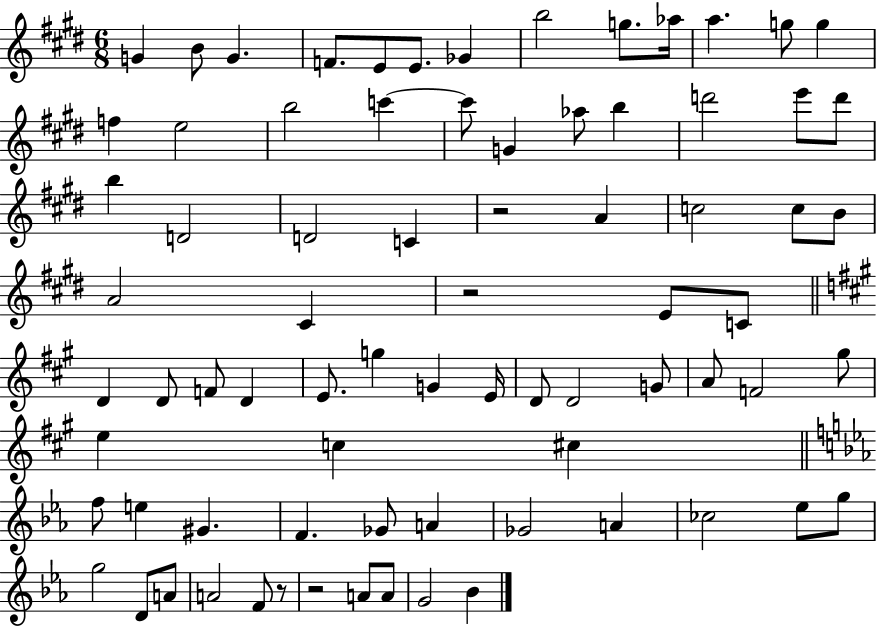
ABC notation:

X:1
T:
M:6/8
L:1/8
K:E
=G2 B =G3 | =F3/2 E E3/2 _G2 | b4 =g3/2 _a/2 | a3 =g =g2 |
=f2 e4 | b4 =c'2- | =c' =G2 _a b2 | =d'4 e' =d' |
b2 =D4 | =D4 =C2 | z4 A2 | =c4 =c B |
A4 C2 | z4 E =C ||
K:A
D2 D =F D2 | E3/2 =g2 =G2 E/2 | D D4 =G | A =F4 g |
e2 =c2 ^c2 ||
K:Cm
f =e2 ^G3 | F3 _G =A2 | _G4 =A2 | _c4 e g |
g4 D =A | =A4 F z | z4 =A =A | G4 B2 |]